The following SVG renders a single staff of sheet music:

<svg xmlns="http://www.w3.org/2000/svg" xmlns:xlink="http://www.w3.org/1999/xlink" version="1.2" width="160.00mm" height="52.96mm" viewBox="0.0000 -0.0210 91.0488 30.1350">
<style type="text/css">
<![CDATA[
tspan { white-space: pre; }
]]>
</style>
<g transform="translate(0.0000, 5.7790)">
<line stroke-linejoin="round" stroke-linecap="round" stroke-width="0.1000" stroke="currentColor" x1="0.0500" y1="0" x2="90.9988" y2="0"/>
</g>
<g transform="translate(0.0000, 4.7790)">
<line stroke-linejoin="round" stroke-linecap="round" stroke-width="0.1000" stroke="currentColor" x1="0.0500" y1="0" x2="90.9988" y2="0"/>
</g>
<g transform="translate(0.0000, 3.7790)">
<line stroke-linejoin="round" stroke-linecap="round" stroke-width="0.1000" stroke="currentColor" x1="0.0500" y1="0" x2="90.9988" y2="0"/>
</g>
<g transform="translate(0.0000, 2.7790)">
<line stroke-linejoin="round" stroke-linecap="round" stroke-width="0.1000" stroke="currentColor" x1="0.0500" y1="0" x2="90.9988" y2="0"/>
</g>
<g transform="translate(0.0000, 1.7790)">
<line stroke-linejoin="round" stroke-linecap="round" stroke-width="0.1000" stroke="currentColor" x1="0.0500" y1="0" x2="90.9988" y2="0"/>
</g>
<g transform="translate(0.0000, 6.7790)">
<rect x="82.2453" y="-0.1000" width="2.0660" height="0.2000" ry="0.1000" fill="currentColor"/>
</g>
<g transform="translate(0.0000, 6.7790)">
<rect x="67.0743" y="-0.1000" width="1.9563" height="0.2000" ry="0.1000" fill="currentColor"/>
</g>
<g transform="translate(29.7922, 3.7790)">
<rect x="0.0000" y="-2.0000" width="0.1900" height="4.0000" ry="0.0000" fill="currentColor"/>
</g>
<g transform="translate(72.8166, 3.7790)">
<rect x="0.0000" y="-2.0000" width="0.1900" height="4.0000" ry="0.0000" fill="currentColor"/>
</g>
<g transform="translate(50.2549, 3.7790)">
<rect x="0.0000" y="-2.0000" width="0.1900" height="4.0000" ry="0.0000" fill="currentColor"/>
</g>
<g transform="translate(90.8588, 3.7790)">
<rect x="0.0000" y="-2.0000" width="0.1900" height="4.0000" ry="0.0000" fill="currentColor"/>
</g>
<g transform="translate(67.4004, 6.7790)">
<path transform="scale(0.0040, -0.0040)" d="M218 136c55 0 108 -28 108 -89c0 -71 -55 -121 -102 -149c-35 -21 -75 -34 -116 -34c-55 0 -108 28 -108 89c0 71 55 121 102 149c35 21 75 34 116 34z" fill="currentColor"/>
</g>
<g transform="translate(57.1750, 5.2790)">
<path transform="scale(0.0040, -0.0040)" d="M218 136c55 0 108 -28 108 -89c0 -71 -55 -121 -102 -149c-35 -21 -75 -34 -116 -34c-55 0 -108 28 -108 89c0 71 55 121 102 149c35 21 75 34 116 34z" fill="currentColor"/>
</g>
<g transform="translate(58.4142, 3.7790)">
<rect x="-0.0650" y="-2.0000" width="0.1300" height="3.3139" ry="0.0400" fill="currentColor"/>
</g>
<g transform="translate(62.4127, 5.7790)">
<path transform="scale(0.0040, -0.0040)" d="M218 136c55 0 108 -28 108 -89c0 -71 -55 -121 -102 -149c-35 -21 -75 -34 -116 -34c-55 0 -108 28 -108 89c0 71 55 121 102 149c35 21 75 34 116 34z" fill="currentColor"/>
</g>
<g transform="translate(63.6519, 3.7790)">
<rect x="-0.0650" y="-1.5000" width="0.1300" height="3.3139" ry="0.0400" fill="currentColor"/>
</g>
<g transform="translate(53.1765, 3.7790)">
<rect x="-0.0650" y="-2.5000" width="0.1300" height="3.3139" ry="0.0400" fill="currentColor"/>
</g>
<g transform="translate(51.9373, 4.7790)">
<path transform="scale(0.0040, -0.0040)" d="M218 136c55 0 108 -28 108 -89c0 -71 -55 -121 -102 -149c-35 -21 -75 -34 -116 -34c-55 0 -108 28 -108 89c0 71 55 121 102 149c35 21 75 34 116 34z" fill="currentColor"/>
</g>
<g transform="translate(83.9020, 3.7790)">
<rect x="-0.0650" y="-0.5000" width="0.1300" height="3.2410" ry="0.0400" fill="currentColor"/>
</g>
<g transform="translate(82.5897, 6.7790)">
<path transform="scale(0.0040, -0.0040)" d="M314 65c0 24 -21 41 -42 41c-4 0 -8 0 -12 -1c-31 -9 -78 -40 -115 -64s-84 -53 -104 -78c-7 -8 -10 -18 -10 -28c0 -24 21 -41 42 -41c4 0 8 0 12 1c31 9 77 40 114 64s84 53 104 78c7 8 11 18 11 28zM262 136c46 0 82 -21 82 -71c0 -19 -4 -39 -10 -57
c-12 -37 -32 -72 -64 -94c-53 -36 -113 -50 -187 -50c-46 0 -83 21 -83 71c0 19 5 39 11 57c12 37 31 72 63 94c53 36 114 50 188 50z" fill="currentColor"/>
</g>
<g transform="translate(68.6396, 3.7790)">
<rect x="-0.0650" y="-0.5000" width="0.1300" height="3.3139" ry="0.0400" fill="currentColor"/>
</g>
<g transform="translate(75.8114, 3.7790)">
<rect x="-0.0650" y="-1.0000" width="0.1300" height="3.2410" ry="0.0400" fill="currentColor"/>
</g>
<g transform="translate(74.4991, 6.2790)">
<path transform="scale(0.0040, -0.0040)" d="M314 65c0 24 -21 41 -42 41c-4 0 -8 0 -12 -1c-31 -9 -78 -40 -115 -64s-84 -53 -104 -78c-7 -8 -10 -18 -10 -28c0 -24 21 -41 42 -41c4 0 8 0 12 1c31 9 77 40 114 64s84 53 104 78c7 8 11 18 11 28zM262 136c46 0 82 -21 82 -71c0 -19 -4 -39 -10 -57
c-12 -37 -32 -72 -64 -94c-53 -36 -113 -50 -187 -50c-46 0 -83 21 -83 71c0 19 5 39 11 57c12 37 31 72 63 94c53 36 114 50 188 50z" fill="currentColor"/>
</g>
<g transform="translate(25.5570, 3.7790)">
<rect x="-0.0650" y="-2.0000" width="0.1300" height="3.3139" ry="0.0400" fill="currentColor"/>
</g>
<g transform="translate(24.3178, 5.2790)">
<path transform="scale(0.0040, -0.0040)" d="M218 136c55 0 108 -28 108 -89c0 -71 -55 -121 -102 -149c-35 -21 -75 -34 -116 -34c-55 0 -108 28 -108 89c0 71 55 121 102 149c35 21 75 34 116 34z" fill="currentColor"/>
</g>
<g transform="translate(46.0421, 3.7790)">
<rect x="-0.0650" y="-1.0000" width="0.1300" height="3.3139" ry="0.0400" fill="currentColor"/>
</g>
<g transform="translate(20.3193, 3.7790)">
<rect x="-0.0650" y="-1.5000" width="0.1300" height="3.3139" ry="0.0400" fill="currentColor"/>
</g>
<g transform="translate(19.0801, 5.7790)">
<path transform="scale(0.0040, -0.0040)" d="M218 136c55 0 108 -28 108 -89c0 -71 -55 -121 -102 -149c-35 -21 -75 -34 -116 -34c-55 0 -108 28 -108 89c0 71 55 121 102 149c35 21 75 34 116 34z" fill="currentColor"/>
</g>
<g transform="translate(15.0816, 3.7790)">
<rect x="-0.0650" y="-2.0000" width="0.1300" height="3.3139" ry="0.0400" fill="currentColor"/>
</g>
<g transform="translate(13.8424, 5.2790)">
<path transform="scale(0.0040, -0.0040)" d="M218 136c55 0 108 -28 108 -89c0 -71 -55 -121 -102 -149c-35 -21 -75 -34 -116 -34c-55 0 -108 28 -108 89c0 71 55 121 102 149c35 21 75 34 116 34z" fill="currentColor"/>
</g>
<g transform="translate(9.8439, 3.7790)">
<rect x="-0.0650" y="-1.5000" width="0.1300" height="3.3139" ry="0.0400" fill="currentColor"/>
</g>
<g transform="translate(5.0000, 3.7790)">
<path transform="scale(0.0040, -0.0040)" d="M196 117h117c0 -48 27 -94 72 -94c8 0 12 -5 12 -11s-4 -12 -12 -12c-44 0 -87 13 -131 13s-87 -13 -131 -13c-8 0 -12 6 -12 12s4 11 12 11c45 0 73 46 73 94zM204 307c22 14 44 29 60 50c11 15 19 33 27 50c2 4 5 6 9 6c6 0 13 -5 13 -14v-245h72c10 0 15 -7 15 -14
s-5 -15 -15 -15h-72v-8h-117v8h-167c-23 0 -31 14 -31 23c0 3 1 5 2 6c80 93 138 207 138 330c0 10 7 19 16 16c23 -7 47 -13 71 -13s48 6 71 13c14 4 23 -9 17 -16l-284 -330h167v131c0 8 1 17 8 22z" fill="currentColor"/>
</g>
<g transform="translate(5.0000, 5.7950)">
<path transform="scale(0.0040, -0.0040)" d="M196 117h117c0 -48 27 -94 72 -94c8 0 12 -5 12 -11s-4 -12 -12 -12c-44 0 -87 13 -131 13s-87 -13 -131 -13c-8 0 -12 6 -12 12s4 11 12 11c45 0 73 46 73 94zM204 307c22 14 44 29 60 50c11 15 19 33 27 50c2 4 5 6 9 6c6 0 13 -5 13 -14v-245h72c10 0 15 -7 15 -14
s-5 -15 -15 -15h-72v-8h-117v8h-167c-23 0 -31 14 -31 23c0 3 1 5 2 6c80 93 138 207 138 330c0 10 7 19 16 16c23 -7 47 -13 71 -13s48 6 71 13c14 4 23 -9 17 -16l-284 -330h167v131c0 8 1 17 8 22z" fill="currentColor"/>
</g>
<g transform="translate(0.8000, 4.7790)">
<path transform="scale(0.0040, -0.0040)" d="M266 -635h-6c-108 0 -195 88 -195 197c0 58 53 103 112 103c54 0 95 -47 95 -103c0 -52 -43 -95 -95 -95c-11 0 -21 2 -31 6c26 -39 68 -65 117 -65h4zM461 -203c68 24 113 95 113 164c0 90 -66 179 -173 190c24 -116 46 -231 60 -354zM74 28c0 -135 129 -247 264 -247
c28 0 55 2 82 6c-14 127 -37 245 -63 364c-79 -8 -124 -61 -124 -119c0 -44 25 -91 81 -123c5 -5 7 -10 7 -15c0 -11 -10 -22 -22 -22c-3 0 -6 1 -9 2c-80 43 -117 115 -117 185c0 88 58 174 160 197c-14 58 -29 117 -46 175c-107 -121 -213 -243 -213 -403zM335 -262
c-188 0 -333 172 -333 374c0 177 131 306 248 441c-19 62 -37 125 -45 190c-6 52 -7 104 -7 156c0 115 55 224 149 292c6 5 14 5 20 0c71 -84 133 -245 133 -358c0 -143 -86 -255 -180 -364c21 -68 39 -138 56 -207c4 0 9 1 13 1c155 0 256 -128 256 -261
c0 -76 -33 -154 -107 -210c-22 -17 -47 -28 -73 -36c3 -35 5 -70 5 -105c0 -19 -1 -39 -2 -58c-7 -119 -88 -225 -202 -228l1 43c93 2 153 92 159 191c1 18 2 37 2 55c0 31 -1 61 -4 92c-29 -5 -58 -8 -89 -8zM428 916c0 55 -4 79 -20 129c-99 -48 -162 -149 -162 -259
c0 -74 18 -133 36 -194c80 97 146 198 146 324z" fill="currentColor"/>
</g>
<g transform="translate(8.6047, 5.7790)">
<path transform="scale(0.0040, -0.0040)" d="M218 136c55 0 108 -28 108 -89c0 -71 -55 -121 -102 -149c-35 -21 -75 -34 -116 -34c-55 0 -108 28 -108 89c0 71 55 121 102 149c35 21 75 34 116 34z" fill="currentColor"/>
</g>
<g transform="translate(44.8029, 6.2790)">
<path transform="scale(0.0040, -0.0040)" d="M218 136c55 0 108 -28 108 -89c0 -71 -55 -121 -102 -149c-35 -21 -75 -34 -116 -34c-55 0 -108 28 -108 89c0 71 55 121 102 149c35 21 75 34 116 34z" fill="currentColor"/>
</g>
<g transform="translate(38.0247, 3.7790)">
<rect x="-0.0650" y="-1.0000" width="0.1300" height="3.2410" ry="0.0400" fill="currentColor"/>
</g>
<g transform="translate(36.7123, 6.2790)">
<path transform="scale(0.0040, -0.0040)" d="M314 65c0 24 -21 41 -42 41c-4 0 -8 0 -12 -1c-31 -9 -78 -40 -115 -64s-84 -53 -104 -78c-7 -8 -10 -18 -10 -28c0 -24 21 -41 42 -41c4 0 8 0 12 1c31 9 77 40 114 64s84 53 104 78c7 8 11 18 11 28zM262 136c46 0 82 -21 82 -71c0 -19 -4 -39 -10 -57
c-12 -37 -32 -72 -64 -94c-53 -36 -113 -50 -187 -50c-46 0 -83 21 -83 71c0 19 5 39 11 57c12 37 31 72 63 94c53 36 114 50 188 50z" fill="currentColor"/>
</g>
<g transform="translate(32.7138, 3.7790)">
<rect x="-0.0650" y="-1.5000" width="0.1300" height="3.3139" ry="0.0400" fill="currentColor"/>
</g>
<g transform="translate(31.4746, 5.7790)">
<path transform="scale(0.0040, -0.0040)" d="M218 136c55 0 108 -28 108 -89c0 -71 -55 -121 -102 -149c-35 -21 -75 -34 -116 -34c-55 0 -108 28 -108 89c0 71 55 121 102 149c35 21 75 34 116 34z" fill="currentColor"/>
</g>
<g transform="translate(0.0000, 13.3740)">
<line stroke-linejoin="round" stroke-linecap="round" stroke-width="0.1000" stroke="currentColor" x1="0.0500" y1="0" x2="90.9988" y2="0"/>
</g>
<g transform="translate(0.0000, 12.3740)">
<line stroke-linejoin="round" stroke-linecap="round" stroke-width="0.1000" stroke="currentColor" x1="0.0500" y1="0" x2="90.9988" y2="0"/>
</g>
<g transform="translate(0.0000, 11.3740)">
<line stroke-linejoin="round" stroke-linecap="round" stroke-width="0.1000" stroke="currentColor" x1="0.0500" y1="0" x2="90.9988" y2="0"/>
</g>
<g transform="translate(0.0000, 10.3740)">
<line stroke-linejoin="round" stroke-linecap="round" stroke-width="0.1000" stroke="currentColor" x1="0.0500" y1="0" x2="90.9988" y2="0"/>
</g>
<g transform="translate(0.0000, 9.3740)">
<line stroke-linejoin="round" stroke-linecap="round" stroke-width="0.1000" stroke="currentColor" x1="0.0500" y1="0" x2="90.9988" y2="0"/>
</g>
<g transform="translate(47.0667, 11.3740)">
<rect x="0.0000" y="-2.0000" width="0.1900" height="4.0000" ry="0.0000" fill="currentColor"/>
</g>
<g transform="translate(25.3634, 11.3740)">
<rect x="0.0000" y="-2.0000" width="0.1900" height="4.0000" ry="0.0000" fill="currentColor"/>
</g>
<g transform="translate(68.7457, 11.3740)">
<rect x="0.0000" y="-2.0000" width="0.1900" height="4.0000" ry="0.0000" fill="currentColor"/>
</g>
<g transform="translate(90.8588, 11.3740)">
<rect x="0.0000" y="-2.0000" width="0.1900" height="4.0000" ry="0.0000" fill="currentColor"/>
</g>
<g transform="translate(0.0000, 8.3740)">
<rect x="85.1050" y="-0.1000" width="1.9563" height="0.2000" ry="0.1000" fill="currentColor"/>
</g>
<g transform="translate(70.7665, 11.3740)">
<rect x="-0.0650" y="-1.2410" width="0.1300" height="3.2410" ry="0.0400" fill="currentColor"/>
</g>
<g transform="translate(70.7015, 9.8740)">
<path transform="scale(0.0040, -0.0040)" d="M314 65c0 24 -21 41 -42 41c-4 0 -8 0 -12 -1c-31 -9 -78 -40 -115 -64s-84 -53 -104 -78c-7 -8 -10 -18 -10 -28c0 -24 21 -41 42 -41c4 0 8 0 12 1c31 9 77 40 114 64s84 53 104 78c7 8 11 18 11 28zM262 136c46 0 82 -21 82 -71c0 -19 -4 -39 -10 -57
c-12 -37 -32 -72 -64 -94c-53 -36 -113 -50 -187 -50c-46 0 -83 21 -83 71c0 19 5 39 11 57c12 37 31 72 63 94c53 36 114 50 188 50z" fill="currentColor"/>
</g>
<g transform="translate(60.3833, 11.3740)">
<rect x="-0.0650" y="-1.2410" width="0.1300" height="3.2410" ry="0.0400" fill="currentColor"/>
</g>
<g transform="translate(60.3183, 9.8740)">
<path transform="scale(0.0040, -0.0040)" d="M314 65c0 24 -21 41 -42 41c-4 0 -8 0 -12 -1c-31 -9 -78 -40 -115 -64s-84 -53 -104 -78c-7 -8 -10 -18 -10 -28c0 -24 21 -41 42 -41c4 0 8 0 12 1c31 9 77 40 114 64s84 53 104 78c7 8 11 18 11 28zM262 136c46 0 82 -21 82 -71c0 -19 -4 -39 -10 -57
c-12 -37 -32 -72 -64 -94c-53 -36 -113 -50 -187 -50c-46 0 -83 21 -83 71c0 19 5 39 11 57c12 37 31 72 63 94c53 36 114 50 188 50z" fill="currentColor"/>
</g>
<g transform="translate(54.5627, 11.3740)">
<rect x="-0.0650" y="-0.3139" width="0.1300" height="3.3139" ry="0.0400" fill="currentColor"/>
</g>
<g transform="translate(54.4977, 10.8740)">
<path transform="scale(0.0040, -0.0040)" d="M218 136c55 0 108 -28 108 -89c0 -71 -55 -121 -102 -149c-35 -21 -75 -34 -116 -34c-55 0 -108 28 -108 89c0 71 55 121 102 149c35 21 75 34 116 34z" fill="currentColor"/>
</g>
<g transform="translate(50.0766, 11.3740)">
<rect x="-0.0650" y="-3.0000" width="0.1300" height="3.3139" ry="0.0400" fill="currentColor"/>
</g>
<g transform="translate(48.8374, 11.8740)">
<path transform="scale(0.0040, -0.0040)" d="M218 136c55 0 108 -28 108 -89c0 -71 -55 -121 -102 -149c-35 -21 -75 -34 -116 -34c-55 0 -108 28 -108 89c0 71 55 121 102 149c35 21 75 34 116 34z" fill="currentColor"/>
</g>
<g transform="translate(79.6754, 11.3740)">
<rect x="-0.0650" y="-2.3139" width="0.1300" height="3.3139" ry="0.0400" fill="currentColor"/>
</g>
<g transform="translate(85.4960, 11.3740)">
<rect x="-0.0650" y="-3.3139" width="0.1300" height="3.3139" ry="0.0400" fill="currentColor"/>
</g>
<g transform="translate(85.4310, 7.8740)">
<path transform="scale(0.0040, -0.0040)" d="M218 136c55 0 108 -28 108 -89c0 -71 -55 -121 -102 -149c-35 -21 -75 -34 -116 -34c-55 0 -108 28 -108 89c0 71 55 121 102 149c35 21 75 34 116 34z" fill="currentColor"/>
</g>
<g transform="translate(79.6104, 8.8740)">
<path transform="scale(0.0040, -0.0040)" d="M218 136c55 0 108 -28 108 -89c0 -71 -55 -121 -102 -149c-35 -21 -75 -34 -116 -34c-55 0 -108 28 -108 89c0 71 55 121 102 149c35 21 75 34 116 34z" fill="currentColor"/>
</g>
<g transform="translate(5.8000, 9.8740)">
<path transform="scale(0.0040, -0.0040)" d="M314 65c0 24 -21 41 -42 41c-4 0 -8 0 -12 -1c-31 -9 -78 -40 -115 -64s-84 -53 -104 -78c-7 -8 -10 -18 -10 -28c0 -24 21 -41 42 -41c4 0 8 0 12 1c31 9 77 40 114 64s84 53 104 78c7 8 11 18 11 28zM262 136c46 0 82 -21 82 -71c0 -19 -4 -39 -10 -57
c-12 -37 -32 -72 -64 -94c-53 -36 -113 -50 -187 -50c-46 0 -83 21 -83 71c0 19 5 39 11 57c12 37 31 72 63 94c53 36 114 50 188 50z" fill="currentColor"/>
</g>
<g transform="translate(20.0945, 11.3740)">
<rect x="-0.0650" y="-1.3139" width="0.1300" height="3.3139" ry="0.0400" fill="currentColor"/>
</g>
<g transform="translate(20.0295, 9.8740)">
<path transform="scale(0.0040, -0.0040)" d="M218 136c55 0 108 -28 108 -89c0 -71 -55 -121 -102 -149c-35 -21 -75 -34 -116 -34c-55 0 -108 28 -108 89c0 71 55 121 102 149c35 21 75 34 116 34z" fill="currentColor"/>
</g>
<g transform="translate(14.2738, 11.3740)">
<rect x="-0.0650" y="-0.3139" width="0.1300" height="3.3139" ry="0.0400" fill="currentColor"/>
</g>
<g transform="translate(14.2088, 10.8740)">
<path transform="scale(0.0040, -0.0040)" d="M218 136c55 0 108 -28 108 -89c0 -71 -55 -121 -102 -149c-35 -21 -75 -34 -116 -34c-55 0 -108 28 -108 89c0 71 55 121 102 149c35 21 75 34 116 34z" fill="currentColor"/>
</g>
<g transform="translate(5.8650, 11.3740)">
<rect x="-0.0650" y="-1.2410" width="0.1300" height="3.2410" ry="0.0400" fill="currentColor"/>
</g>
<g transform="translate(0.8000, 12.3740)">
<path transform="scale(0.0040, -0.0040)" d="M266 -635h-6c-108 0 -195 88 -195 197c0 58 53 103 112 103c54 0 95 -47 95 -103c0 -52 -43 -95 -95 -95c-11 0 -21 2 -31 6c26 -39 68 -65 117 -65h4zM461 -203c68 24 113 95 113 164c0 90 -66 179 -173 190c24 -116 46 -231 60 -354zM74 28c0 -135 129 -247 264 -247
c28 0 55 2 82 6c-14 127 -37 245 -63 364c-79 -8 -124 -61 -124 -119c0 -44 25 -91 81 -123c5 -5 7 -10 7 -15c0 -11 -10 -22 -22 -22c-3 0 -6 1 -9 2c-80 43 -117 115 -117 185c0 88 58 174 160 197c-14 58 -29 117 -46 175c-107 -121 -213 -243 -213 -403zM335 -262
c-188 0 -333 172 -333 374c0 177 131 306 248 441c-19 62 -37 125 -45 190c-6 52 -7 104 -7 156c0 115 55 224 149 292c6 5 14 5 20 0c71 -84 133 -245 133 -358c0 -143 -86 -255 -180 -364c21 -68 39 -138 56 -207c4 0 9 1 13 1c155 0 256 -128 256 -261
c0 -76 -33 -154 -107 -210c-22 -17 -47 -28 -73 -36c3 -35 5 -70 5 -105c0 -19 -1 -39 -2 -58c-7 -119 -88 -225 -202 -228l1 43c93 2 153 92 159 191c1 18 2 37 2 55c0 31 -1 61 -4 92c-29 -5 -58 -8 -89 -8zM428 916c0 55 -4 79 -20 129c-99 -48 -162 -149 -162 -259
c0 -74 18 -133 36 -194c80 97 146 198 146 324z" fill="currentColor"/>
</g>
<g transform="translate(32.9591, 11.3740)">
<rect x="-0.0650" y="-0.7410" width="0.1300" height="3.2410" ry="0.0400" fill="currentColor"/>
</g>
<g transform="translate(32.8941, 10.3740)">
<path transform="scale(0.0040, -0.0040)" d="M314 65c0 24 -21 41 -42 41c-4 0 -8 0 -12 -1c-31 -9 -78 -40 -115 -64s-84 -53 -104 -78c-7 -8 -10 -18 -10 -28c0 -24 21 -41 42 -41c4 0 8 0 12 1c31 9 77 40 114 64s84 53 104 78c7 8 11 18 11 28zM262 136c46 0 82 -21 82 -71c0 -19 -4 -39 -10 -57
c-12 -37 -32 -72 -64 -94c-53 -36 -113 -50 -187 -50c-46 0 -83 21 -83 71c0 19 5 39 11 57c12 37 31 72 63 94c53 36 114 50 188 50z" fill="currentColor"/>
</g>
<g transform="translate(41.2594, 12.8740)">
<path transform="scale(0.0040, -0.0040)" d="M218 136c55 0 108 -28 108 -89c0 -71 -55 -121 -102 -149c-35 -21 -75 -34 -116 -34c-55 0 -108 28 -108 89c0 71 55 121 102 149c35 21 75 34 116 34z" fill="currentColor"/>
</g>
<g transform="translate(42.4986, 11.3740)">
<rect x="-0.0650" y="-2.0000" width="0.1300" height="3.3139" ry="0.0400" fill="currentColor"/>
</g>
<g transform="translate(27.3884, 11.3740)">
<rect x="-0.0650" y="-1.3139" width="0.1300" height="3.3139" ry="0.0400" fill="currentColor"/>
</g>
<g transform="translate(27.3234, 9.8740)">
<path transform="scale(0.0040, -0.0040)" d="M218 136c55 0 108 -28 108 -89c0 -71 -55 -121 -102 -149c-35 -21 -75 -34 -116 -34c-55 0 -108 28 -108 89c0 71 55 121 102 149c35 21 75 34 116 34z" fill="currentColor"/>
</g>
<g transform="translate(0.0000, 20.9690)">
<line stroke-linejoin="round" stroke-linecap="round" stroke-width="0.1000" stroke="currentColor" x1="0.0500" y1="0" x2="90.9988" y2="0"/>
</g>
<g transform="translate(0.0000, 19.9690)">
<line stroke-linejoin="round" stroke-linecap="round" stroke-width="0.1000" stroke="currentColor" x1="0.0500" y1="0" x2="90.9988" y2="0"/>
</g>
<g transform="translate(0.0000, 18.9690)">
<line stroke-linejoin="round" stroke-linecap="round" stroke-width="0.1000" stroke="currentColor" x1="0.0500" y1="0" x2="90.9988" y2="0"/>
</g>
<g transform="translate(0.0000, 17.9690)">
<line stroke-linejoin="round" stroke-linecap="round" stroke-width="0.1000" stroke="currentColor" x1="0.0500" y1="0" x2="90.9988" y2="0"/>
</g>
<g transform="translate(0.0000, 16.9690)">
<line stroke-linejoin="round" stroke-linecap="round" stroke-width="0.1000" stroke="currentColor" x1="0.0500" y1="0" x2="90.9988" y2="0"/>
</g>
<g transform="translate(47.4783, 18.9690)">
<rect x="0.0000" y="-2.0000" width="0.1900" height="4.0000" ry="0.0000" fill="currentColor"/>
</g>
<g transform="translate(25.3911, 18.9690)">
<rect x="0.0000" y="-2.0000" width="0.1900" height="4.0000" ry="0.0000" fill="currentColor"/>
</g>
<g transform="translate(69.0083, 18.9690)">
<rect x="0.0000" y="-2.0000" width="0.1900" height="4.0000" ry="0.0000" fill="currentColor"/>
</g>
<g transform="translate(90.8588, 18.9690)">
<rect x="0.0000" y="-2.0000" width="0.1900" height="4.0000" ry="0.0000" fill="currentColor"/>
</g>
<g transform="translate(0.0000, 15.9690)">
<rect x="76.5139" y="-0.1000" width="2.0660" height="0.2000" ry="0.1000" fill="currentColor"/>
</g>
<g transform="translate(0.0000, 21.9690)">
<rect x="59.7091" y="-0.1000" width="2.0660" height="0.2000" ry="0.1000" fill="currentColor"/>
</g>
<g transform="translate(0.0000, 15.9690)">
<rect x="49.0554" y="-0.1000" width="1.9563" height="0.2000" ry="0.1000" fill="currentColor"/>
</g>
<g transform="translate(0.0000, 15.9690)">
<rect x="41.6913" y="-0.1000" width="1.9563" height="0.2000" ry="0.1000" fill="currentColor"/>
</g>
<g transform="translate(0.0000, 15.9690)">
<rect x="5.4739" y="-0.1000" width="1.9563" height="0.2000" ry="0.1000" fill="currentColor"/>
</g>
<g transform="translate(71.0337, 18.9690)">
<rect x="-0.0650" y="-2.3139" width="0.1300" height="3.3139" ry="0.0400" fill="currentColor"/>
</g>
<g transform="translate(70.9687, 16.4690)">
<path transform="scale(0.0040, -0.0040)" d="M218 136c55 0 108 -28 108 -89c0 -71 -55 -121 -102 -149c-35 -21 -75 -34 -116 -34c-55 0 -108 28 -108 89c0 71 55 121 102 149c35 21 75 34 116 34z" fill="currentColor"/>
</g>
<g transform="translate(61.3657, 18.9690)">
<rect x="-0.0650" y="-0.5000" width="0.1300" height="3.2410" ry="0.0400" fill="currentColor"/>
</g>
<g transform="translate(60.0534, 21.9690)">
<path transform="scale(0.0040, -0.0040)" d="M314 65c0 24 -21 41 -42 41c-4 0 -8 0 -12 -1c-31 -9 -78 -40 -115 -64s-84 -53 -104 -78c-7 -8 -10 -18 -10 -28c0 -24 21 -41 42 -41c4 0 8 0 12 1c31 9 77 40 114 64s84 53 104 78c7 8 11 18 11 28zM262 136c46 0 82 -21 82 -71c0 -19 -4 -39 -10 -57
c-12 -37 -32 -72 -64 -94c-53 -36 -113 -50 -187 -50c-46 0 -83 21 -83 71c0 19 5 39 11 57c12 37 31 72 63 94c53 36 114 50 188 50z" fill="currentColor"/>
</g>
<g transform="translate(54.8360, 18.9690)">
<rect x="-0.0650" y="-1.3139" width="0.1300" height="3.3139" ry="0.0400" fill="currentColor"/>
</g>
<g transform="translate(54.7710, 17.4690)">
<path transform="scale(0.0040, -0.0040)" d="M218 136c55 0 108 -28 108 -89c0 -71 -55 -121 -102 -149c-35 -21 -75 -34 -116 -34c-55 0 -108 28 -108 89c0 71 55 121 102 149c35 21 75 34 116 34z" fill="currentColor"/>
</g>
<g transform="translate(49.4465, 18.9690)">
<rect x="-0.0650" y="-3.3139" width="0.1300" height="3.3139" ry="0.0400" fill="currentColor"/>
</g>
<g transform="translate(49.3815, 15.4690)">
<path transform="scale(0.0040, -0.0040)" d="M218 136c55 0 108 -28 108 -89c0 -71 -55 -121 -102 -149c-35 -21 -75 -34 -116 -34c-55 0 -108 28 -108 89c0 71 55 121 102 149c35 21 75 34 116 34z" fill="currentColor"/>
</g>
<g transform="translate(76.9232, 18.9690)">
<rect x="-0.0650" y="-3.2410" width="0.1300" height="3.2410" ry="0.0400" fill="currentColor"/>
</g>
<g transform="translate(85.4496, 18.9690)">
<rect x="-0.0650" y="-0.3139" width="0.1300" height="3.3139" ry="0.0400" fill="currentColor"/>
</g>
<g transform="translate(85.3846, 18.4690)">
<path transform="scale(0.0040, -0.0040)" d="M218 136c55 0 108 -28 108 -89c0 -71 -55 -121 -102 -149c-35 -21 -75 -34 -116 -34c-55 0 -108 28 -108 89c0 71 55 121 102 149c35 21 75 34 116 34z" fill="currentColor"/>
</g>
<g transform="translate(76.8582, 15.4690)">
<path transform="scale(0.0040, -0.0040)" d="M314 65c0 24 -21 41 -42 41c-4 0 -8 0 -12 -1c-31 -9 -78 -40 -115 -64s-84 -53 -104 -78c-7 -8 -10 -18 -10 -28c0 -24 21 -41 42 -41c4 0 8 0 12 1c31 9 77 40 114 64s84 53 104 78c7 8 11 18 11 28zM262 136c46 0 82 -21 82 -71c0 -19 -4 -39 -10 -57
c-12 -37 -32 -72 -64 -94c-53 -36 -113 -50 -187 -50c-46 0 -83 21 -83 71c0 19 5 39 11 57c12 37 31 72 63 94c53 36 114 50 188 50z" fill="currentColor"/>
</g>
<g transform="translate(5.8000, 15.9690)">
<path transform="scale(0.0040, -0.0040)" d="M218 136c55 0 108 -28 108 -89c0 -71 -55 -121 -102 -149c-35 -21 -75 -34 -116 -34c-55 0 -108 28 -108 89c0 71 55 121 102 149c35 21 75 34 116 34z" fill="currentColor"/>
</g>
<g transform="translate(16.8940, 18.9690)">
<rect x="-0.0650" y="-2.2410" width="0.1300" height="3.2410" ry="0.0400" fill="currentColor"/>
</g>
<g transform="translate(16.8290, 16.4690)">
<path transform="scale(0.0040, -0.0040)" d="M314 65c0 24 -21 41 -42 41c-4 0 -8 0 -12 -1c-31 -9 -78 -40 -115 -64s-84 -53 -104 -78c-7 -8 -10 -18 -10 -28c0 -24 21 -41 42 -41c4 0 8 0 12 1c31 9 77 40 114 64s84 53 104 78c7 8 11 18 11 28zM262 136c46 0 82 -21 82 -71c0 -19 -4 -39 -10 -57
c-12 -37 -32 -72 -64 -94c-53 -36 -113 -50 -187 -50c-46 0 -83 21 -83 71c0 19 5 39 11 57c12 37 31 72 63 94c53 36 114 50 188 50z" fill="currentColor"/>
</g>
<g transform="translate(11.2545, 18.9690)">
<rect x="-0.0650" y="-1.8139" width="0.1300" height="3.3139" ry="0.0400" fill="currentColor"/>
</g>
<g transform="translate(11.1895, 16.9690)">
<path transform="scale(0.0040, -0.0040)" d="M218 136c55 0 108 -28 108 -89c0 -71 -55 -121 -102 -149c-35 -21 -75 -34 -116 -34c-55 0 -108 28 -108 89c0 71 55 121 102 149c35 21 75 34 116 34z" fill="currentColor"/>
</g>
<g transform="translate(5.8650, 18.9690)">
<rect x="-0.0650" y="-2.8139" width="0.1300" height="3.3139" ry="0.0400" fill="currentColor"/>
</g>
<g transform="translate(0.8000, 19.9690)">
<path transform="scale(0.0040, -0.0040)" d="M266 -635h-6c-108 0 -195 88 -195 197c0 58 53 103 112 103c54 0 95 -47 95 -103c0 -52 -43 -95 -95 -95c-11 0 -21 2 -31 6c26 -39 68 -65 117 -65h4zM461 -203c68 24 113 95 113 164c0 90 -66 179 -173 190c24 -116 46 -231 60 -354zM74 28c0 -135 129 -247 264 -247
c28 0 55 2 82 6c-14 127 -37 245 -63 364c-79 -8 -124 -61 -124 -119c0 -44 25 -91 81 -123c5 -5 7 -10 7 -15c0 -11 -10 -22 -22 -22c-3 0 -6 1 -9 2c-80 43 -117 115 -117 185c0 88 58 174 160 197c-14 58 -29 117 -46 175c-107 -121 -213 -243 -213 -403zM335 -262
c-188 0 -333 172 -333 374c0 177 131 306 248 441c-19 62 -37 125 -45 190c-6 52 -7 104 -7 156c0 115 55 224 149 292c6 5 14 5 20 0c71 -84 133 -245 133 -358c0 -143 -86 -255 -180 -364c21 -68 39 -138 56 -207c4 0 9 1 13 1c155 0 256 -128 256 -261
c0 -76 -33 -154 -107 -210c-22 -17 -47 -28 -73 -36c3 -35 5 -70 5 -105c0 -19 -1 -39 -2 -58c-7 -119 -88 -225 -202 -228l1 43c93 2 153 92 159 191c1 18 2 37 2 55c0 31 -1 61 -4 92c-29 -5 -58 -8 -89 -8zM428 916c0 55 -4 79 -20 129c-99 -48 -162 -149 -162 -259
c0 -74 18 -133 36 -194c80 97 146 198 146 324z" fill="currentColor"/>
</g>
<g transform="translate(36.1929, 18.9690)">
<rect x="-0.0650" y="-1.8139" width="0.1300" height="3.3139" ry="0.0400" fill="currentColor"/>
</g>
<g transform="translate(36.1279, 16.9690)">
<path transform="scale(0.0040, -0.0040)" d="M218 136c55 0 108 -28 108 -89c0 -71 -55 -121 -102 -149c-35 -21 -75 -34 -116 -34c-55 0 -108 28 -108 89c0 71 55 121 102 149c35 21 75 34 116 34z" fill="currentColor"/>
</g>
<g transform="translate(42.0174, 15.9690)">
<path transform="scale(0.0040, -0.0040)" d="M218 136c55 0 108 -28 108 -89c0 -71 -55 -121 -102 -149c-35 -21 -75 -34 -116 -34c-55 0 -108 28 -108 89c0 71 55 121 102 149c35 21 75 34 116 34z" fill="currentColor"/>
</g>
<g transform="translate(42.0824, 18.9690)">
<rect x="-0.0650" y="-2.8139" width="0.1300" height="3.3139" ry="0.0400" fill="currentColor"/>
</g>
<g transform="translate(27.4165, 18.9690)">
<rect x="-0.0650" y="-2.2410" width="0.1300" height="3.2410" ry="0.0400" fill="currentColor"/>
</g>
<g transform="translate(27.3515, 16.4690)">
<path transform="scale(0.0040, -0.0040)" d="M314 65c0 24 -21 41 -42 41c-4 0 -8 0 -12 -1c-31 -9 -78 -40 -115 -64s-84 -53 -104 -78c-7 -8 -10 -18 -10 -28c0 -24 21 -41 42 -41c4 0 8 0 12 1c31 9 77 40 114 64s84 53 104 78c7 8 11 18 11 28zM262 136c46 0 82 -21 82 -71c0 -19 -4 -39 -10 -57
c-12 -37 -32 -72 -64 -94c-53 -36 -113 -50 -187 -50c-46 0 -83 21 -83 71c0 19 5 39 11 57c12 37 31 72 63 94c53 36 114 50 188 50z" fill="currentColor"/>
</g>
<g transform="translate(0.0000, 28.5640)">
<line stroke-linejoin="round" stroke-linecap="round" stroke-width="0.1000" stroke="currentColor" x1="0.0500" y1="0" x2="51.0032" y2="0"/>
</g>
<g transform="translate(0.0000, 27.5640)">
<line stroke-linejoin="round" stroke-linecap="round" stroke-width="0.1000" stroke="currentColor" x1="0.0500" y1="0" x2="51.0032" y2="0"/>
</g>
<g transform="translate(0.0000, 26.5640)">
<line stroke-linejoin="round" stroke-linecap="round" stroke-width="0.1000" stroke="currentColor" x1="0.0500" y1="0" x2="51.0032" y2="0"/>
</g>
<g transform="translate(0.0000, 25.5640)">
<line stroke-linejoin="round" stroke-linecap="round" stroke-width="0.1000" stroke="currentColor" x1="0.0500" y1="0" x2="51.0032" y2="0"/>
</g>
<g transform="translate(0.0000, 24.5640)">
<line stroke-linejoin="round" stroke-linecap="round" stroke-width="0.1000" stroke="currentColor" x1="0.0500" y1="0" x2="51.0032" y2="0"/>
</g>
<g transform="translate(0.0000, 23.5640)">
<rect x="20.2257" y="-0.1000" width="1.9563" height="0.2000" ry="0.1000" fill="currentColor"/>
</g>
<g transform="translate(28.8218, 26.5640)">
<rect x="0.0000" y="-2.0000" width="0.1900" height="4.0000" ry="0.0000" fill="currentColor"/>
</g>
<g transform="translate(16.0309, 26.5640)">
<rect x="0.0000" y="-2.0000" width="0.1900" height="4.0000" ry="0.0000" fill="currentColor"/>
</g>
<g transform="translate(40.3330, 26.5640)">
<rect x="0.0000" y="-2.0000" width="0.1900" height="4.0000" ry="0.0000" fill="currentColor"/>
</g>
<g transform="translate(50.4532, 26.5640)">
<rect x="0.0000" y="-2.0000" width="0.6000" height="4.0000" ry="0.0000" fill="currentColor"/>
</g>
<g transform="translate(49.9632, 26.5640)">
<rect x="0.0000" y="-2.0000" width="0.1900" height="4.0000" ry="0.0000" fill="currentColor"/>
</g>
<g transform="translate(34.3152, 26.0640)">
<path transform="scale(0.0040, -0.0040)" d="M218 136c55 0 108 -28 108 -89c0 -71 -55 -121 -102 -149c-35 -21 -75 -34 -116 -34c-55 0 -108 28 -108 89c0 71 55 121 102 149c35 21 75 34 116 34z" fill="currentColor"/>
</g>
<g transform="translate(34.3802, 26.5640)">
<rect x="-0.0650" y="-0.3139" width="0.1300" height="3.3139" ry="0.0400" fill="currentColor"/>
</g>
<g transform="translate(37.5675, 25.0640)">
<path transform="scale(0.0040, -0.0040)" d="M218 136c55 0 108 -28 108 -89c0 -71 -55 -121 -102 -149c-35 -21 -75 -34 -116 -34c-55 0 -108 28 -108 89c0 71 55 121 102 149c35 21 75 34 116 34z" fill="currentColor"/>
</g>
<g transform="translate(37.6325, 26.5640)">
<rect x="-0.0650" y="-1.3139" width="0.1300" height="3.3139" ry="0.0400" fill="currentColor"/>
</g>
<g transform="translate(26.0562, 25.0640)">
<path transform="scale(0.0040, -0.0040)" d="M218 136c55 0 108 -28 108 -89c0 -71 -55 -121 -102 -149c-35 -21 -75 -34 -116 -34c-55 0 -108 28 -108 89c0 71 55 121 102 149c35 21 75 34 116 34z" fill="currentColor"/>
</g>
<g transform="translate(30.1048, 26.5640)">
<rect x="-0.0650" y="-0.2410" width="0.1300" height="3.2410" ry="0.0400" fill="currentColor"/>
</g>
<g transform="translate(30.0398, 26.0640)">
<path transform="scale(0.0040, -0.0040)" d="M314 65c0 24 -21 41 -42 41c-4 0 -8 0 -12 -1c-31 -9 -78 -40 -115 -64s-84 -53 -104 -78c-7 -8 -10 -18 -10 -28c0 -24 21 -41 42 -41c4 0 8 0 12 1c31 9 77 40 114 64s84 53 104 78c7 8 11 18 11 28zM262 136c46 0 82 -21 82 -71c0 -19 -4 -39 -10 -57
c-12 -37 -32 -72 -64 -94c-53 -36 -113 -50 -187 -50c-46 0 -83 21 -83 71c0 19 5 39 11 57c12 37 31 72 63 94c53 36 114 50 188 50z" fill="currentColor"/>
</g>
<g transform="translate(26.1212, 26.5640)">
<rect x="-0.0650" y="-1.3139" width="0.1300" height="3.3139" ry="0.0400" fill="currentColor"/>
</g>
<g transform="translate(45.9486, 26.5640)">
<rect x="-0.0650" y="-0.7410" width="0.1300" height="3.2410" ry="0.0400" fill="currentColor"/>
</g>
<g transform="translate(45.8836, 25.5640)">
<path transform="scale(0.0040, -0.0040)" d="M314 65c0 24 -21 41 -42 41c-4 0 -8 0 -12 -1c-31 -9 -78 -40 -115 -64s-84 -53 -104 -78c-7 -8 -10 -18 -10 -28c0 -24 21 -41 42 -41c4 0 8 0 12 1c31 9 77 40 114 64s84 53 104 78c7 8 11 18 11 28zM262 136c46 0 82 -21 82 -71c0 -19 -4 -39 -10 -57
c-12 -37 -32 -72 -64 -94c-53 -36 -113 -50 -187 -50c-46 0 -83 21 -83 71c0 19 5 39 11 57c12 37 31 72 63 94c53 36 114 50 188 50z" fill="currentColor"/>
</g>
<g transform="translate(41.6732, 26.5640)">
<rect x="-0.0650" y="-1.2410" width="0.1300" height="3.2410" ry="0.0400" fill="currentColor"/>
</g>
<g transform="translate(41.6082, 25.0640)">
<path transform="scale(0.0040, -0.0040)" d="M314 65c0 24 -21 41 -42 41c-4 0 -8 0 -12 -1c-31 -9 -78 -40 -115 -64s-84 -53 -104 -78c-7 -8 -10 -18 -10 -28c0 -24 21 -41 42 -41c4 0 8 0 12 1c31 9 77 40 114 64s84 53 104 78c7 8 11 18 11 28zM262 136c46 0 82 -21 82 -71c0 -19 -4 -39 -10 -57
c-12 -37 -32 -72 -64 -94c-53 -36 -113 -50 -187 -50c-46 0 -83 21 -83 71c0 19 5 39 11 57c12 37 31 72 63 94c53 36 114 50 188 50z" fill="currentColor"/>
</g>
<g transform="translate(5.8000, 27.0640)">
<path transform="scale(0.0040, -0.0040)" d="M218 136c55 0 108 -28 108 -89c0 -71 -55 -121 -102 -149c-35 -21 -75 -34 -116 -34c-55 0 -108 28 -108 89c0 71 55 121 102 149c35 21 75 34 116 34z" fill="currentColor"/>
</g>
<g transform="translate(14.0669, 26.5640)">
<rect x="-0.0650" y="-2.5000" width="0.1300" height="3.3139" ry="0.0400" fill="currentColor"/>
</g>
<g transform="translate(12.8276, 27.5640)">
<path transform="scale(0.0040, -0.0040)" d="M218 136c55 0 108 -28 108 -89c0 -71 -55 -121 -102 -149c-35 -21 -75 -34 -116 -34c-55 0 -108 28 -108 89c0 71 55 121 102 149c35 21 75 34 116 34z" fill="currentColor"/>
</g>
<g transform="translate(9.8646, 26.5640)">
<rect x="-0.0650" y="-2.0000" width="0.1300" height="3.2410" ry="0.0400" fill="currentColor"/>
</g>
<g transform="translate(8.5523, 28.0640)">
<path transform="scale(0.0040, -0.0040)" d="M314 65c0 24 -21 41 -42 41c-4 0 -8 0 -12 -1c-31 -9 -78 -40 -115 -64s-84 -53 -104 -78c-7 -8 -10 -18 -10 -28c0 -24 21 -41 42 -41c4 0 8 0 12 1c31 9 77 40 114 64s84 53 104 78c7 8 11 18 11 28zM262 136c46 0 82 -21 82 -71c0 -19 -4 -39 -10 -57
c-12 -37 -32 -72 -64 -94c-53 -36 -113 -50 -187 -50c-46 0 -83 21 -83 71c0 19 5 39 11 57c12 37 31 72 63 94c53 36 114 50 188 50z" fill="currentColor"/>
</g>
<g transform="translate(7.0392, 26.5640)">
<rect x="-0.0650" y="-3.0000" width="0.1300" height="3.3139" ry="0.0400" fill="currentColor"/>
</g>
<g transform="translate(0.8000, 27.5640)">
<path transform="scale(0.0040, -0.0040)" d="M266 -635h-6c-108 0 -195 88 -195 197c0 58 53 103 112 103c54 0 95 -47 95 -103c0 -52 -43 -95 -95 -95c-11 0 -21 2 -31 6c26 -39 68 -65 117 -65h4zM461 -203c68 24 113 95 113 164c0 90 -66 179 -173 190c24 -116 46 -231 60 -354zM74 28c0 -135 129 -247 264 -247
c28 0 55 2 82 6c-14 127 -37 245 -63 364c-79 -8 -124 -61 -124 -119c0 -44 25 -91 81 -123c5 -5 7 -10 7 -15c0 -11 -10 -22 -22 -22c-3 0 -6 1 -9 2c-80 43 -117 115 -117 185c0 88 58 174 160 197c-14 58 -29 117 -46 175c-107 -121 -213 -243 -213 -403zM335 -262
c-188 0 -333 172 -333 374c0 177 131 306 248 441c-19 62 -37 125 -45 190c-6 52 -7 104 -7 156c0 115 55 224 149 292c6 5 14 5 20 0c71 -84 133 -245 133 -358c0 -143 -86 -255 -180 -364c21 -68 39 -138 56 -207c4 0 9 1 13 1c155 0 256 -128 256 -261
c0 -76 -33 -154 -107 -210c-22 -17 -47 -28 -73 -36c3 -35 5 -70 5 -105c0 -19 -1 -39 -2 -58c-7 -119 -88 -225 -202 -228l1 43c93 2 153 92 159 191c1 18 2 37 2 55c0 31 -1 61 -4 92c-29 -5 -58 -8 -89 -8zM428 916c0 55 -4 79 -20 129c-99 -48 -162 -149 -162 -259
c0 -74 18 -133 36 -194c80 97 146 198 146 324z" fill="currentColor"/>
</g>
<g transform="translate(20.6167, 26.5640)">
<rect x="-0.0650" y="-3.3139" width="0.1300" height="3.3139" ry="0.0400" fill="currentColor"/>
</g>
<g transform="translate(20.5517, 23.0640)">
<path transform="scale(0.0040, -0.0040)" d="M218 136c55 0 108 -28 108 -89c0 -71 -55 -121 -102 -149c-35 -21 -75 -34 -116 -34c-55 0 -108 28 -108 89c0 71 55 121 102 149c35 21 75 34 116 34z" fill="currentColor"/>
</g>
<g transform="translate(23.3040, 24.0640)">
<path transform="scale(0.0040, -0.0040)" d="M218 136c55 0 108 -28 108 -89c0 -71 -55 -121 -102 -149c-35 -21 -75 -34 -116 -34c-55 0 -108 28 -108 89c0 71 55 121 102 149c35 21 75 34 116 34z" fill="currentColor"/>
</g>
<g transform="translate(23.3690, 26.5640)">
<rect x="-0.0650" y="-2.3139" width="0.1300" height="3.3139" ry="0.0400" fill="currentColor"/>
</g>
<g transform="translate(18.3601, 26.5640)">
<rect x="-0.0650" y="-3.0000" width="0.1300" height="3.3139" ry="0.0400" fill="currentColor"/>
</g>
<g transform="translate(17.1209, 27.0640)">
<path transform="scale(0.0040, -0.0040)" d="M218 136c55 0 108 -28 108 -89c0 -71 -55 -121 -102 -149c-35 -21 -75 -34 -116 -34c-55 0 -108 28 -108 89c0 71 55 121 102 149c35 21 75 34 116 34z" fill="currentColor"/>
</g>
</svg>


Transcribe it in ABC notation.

X:1
T:
M:4/4
L:1/8
K:C
E2 F2 E2 F2 | E2 D4 D2 | G2 F2 E2 C2 | D4 C4 |
e4 c2 e2 | e2 d4 F2 | A2 c2 e4 | e4 g2 b2 |
a2 f2 g4 | g4 f2 a2 | b2 e2 C4 | g2 b4 c2 |
A2 F4 G2 | A2 b2 g2 e2 | c4 c2 e2 | e4 d4 |]